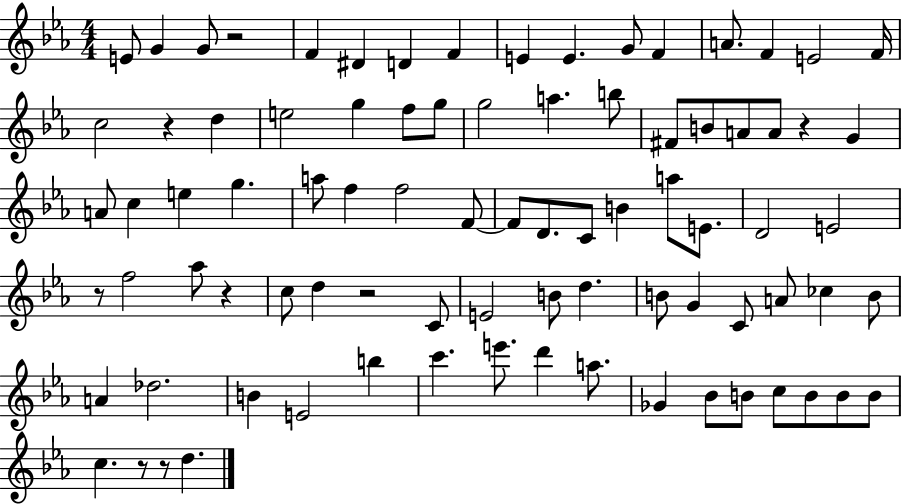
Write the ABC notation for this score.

X:1
T:
M:4/4
L:1/8
K:Eb
=E G2 G z4 | F2 ^D2 =D2 F2 | =E2 =E3 G F2 | =A3/2 F2 =E4 F/2 |
c4 z2 d2 | =e4 g2 f g | g4 =a3 =b | ^F =B =A =A z2 G2 |
=A c2 =e2 g3 | =a f2 f4 F- | F D3/2 C =B2 =a =E3/2 | D4 =E4 |
z f4 a z2 | c d2 z4 C | =E4 =B d3 | =B G2 C =A _c2 =B |
=A2 _d6 | =B2 =E4 =b2 | c'3 =e'3/2 d'2 =a3/2 | _G2 B =B c =B =B =B |
c3 z z d3 |]